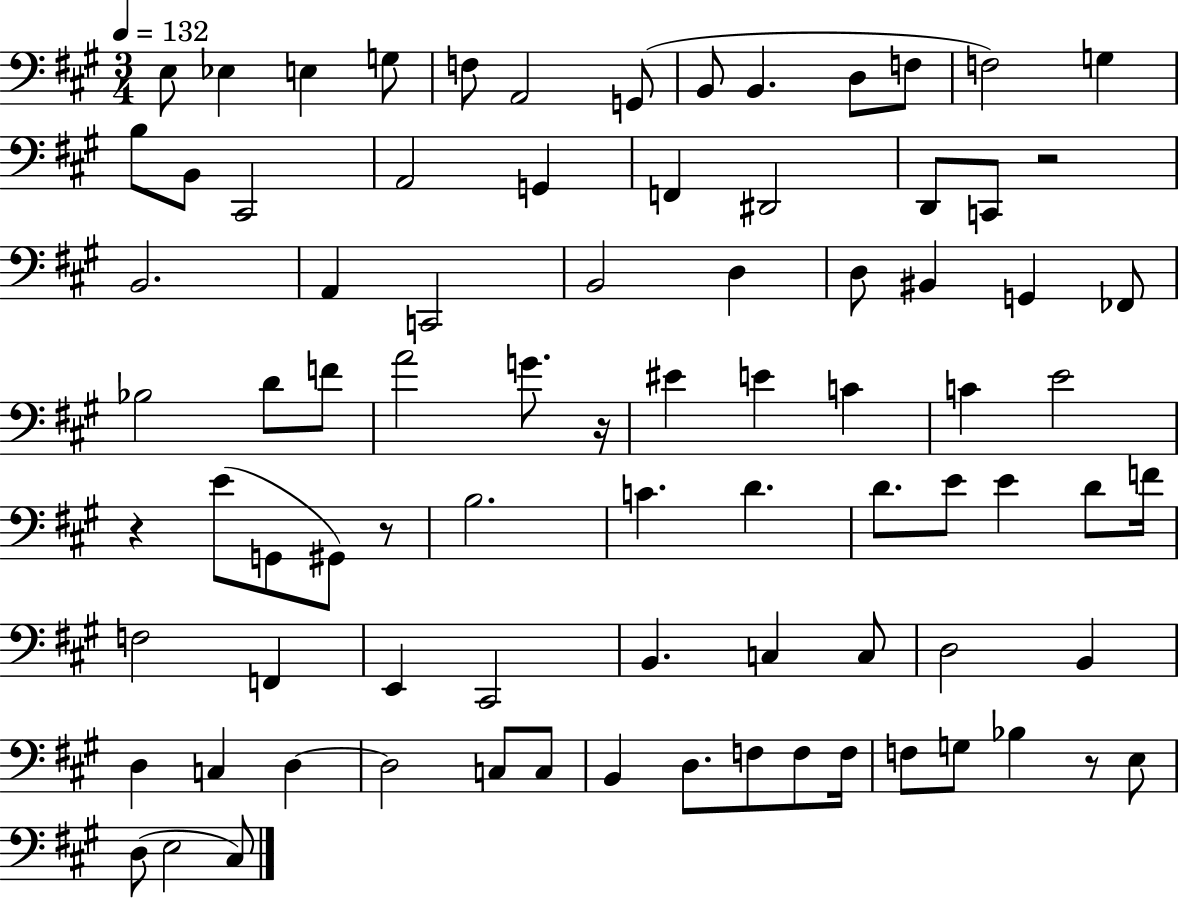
E3/e Eb3/q E3/q G3/e F3/e A2/h G2/e B2/e B2/q. D3/e F3/e F3/h G3/q B3/e B2/e C#2/h A2/h G2/q F2/q D#2/h D2/e C2/e R/h B2/h. A2/q C2/h B2/h D3/q D3/e B#2/q G2/q Fb2/e Bb3/h D4/e F4/e A4/h G4/e. R/s E#4/q E4/q C4/q C4/q E4/h R/q E4/e G2/e G#2/e R/e B3/h. C4/q. D4/q. D4/e. E4/e E4/q D4/e F4/s F3/h F2/q E2/q C#2/h B2/q. C3/q C3/e D3/h B2/q D3/q C3/q D3/q D3/h C3/e C3/e B2/q D3/e. F3/e F3/e F3/s F3/e G3/e Bb3/q R/e E3/e D3/e E3/h C#3/e